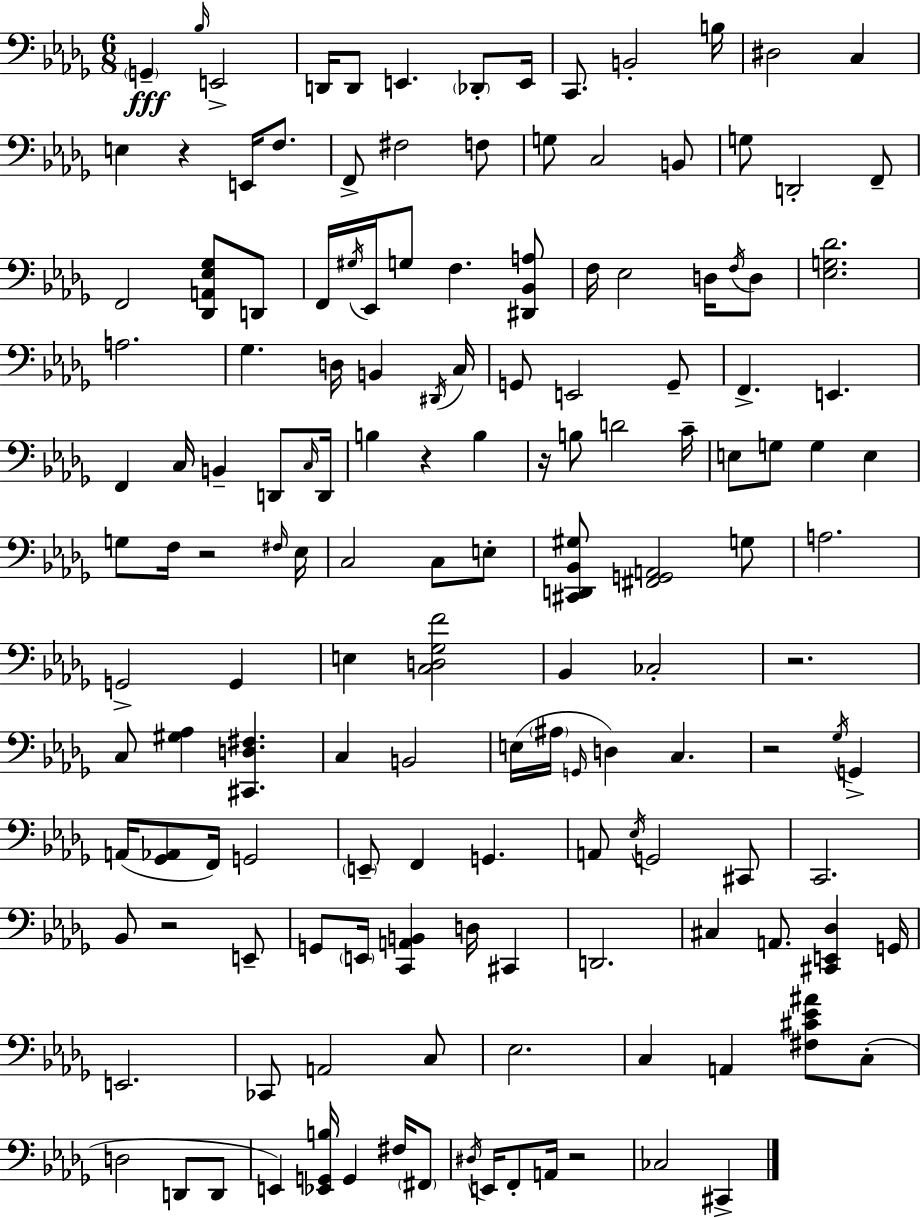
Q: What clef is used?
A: bass